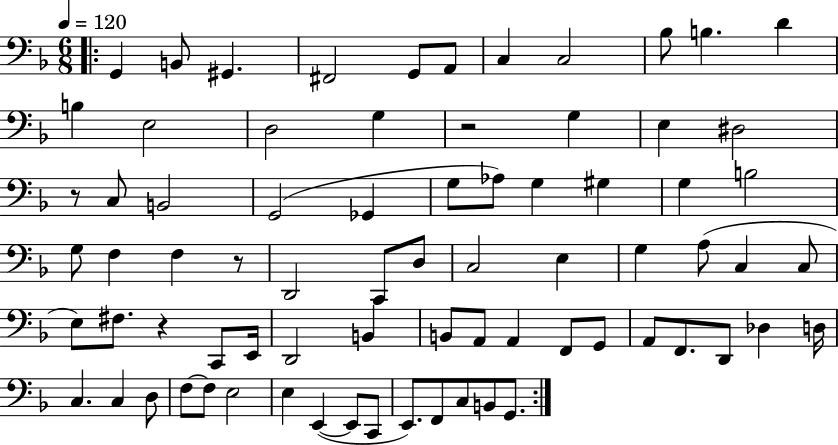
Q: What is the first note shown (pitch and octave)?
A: G2